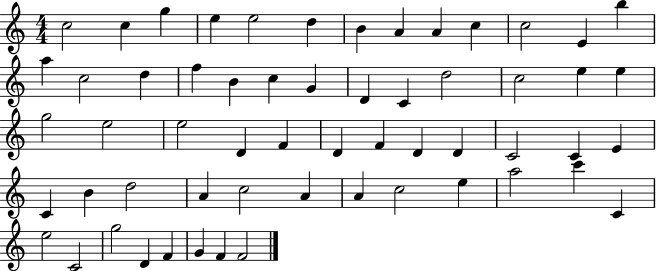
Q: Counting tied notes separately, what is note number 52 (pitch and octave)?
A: C4